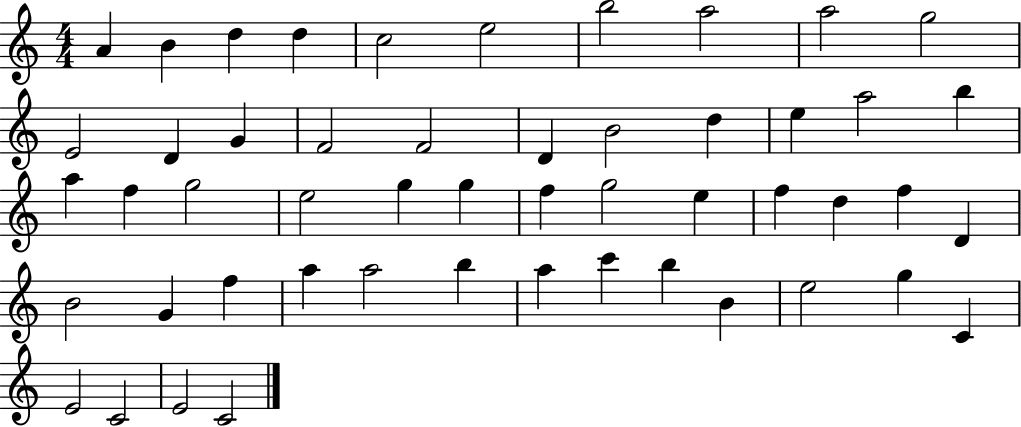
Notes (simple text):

A4/q B4/q D5/q D5/q C5/h E5/h B5/h A5/h A5/h G5/h E4/h D4/q G4/q F4/h F4/h D4/q B4/h D5/q E5/q A5/h B5/q A5/q F5/q G5/h E5/h G5/q G5/q F5/q G5/h E5/q F5/q D5/q F5/q D4/q B4/h G4/q F5/q A5/q A5/h B5/q A5/q C6/q B5/q B4/q E5/h G5/q C4/q E4/h C4/h E4/h C4/h